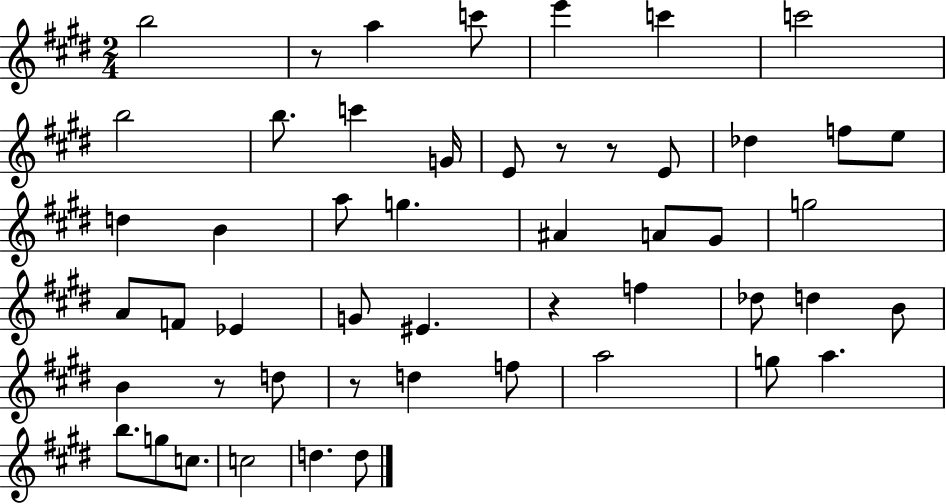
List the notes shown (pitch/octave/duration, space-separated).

B5/h R/e A5/q C6/e E6/q C6/q C6/h B5/h B5/e. C6/q G4/s E4/e R/e R/e E4/e Db5/q F5/e E5/e D5/q B4/q A5/e G5/q. A#4/q A4/e G#4/e G5/h A4/e F4/e Eb4/q G4/e E#4/q. R/q F5/q Db5/e D5/q B4/e B4/q R/e D5/e R/e D5/q F5/e A5/h G5/e A5/q. B5/e. G5/e C5/e. C5/h D5/q. D5/e